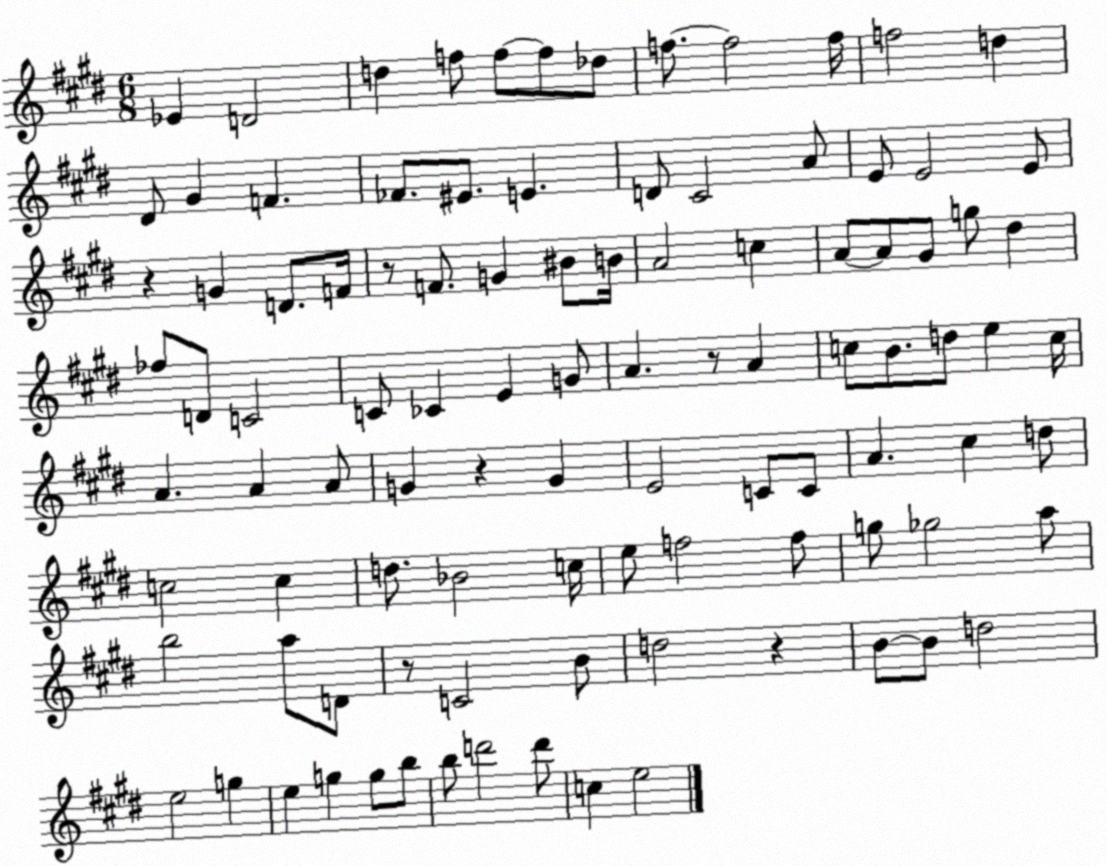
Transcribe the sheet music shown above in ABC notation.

X:1
T:
M:6/8
L:1/8
K:E
_E2 =D4 | =d2 =f =f- =f _d | =f3/2- =f4 =f/2 | =f4 =d2 |
D G2 =F3 | _F3/2 ^E3/2 =E3 | =D C4 A | E E4 E |
z2 =G2 =D3/2 =F/2 | z =F3/2 =G2 ^B =B/2 | A4 =c2 | A- A G =g d2 |
_f =D =C4 | =C _C2 E2 =G | A3 z A2 | =c B3/2 =d e2 =c/2 |
A3 A2 A | =G2 z2 =G2 | E4 =C =C | A3 c2 =d |
=c4 =c2 | =d3/2 _B4 =c/2 | e =f4 =f | =g _g4 a |
b4 a =D | z =C4 B | =d4 z2 | B- B =d4 |
e4 =g2 | e2 =g2 =g b | b =d'4 =d' | =c2 e4 |]